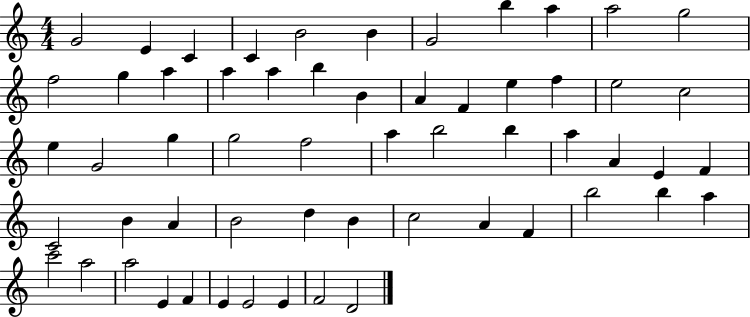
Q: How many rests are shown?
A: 0